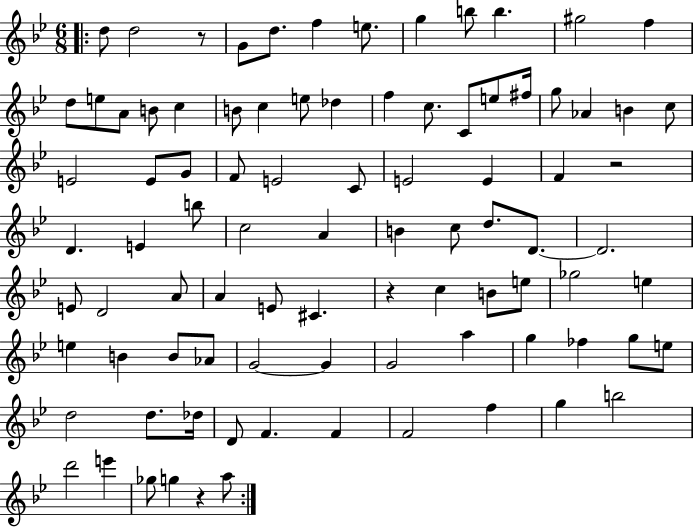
D5/e D5/h R/e G4/e D5/e. F5/q E5/e. G5/q B5/e B5/q. G#5/h F5/q D5/e E5/e A4/e B4/e C5/q B4/e C5/q E5/e Db5/q F5/q C5/e. C4/e E5/e F#5/s G5/e Ab4/q B4/q C5/e E4/h E4/e G4/e F4/e E4/h C4/e E4/h E4/q F4/q R/h D4/q. E4/q B5/e C5/h A4/q B4/q C5/e D5/e. D4/e. D4/h. E4/e D4/h A4/e A4/q E4/e C#4/q. R/q C5/q B4/e E5/e Gb5/h E5/q E5/q B4/q B4/e Ab4/e G4/h G4/q G4/h A5/q G5/q Fb5/q G5/e E5/e D5/h D5/e. Db5/s D4/e F4/q. F4/q F4/h F5/q G5/q B5/h D6/h E6/q Gb5/e G5/q R/q A5/e